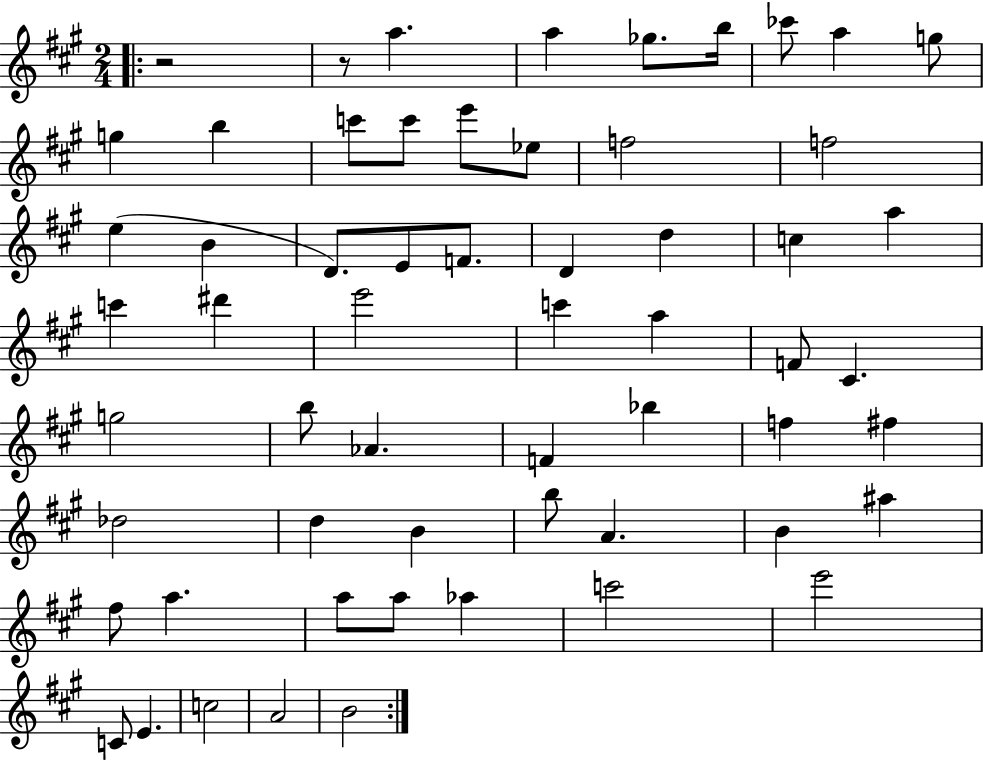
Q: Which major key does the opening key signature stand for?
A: A major